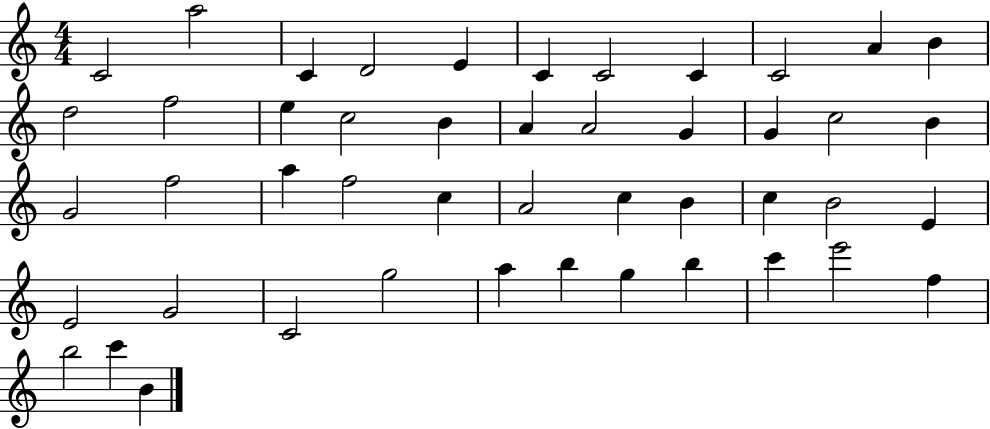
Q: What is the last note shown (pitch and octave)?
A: B4